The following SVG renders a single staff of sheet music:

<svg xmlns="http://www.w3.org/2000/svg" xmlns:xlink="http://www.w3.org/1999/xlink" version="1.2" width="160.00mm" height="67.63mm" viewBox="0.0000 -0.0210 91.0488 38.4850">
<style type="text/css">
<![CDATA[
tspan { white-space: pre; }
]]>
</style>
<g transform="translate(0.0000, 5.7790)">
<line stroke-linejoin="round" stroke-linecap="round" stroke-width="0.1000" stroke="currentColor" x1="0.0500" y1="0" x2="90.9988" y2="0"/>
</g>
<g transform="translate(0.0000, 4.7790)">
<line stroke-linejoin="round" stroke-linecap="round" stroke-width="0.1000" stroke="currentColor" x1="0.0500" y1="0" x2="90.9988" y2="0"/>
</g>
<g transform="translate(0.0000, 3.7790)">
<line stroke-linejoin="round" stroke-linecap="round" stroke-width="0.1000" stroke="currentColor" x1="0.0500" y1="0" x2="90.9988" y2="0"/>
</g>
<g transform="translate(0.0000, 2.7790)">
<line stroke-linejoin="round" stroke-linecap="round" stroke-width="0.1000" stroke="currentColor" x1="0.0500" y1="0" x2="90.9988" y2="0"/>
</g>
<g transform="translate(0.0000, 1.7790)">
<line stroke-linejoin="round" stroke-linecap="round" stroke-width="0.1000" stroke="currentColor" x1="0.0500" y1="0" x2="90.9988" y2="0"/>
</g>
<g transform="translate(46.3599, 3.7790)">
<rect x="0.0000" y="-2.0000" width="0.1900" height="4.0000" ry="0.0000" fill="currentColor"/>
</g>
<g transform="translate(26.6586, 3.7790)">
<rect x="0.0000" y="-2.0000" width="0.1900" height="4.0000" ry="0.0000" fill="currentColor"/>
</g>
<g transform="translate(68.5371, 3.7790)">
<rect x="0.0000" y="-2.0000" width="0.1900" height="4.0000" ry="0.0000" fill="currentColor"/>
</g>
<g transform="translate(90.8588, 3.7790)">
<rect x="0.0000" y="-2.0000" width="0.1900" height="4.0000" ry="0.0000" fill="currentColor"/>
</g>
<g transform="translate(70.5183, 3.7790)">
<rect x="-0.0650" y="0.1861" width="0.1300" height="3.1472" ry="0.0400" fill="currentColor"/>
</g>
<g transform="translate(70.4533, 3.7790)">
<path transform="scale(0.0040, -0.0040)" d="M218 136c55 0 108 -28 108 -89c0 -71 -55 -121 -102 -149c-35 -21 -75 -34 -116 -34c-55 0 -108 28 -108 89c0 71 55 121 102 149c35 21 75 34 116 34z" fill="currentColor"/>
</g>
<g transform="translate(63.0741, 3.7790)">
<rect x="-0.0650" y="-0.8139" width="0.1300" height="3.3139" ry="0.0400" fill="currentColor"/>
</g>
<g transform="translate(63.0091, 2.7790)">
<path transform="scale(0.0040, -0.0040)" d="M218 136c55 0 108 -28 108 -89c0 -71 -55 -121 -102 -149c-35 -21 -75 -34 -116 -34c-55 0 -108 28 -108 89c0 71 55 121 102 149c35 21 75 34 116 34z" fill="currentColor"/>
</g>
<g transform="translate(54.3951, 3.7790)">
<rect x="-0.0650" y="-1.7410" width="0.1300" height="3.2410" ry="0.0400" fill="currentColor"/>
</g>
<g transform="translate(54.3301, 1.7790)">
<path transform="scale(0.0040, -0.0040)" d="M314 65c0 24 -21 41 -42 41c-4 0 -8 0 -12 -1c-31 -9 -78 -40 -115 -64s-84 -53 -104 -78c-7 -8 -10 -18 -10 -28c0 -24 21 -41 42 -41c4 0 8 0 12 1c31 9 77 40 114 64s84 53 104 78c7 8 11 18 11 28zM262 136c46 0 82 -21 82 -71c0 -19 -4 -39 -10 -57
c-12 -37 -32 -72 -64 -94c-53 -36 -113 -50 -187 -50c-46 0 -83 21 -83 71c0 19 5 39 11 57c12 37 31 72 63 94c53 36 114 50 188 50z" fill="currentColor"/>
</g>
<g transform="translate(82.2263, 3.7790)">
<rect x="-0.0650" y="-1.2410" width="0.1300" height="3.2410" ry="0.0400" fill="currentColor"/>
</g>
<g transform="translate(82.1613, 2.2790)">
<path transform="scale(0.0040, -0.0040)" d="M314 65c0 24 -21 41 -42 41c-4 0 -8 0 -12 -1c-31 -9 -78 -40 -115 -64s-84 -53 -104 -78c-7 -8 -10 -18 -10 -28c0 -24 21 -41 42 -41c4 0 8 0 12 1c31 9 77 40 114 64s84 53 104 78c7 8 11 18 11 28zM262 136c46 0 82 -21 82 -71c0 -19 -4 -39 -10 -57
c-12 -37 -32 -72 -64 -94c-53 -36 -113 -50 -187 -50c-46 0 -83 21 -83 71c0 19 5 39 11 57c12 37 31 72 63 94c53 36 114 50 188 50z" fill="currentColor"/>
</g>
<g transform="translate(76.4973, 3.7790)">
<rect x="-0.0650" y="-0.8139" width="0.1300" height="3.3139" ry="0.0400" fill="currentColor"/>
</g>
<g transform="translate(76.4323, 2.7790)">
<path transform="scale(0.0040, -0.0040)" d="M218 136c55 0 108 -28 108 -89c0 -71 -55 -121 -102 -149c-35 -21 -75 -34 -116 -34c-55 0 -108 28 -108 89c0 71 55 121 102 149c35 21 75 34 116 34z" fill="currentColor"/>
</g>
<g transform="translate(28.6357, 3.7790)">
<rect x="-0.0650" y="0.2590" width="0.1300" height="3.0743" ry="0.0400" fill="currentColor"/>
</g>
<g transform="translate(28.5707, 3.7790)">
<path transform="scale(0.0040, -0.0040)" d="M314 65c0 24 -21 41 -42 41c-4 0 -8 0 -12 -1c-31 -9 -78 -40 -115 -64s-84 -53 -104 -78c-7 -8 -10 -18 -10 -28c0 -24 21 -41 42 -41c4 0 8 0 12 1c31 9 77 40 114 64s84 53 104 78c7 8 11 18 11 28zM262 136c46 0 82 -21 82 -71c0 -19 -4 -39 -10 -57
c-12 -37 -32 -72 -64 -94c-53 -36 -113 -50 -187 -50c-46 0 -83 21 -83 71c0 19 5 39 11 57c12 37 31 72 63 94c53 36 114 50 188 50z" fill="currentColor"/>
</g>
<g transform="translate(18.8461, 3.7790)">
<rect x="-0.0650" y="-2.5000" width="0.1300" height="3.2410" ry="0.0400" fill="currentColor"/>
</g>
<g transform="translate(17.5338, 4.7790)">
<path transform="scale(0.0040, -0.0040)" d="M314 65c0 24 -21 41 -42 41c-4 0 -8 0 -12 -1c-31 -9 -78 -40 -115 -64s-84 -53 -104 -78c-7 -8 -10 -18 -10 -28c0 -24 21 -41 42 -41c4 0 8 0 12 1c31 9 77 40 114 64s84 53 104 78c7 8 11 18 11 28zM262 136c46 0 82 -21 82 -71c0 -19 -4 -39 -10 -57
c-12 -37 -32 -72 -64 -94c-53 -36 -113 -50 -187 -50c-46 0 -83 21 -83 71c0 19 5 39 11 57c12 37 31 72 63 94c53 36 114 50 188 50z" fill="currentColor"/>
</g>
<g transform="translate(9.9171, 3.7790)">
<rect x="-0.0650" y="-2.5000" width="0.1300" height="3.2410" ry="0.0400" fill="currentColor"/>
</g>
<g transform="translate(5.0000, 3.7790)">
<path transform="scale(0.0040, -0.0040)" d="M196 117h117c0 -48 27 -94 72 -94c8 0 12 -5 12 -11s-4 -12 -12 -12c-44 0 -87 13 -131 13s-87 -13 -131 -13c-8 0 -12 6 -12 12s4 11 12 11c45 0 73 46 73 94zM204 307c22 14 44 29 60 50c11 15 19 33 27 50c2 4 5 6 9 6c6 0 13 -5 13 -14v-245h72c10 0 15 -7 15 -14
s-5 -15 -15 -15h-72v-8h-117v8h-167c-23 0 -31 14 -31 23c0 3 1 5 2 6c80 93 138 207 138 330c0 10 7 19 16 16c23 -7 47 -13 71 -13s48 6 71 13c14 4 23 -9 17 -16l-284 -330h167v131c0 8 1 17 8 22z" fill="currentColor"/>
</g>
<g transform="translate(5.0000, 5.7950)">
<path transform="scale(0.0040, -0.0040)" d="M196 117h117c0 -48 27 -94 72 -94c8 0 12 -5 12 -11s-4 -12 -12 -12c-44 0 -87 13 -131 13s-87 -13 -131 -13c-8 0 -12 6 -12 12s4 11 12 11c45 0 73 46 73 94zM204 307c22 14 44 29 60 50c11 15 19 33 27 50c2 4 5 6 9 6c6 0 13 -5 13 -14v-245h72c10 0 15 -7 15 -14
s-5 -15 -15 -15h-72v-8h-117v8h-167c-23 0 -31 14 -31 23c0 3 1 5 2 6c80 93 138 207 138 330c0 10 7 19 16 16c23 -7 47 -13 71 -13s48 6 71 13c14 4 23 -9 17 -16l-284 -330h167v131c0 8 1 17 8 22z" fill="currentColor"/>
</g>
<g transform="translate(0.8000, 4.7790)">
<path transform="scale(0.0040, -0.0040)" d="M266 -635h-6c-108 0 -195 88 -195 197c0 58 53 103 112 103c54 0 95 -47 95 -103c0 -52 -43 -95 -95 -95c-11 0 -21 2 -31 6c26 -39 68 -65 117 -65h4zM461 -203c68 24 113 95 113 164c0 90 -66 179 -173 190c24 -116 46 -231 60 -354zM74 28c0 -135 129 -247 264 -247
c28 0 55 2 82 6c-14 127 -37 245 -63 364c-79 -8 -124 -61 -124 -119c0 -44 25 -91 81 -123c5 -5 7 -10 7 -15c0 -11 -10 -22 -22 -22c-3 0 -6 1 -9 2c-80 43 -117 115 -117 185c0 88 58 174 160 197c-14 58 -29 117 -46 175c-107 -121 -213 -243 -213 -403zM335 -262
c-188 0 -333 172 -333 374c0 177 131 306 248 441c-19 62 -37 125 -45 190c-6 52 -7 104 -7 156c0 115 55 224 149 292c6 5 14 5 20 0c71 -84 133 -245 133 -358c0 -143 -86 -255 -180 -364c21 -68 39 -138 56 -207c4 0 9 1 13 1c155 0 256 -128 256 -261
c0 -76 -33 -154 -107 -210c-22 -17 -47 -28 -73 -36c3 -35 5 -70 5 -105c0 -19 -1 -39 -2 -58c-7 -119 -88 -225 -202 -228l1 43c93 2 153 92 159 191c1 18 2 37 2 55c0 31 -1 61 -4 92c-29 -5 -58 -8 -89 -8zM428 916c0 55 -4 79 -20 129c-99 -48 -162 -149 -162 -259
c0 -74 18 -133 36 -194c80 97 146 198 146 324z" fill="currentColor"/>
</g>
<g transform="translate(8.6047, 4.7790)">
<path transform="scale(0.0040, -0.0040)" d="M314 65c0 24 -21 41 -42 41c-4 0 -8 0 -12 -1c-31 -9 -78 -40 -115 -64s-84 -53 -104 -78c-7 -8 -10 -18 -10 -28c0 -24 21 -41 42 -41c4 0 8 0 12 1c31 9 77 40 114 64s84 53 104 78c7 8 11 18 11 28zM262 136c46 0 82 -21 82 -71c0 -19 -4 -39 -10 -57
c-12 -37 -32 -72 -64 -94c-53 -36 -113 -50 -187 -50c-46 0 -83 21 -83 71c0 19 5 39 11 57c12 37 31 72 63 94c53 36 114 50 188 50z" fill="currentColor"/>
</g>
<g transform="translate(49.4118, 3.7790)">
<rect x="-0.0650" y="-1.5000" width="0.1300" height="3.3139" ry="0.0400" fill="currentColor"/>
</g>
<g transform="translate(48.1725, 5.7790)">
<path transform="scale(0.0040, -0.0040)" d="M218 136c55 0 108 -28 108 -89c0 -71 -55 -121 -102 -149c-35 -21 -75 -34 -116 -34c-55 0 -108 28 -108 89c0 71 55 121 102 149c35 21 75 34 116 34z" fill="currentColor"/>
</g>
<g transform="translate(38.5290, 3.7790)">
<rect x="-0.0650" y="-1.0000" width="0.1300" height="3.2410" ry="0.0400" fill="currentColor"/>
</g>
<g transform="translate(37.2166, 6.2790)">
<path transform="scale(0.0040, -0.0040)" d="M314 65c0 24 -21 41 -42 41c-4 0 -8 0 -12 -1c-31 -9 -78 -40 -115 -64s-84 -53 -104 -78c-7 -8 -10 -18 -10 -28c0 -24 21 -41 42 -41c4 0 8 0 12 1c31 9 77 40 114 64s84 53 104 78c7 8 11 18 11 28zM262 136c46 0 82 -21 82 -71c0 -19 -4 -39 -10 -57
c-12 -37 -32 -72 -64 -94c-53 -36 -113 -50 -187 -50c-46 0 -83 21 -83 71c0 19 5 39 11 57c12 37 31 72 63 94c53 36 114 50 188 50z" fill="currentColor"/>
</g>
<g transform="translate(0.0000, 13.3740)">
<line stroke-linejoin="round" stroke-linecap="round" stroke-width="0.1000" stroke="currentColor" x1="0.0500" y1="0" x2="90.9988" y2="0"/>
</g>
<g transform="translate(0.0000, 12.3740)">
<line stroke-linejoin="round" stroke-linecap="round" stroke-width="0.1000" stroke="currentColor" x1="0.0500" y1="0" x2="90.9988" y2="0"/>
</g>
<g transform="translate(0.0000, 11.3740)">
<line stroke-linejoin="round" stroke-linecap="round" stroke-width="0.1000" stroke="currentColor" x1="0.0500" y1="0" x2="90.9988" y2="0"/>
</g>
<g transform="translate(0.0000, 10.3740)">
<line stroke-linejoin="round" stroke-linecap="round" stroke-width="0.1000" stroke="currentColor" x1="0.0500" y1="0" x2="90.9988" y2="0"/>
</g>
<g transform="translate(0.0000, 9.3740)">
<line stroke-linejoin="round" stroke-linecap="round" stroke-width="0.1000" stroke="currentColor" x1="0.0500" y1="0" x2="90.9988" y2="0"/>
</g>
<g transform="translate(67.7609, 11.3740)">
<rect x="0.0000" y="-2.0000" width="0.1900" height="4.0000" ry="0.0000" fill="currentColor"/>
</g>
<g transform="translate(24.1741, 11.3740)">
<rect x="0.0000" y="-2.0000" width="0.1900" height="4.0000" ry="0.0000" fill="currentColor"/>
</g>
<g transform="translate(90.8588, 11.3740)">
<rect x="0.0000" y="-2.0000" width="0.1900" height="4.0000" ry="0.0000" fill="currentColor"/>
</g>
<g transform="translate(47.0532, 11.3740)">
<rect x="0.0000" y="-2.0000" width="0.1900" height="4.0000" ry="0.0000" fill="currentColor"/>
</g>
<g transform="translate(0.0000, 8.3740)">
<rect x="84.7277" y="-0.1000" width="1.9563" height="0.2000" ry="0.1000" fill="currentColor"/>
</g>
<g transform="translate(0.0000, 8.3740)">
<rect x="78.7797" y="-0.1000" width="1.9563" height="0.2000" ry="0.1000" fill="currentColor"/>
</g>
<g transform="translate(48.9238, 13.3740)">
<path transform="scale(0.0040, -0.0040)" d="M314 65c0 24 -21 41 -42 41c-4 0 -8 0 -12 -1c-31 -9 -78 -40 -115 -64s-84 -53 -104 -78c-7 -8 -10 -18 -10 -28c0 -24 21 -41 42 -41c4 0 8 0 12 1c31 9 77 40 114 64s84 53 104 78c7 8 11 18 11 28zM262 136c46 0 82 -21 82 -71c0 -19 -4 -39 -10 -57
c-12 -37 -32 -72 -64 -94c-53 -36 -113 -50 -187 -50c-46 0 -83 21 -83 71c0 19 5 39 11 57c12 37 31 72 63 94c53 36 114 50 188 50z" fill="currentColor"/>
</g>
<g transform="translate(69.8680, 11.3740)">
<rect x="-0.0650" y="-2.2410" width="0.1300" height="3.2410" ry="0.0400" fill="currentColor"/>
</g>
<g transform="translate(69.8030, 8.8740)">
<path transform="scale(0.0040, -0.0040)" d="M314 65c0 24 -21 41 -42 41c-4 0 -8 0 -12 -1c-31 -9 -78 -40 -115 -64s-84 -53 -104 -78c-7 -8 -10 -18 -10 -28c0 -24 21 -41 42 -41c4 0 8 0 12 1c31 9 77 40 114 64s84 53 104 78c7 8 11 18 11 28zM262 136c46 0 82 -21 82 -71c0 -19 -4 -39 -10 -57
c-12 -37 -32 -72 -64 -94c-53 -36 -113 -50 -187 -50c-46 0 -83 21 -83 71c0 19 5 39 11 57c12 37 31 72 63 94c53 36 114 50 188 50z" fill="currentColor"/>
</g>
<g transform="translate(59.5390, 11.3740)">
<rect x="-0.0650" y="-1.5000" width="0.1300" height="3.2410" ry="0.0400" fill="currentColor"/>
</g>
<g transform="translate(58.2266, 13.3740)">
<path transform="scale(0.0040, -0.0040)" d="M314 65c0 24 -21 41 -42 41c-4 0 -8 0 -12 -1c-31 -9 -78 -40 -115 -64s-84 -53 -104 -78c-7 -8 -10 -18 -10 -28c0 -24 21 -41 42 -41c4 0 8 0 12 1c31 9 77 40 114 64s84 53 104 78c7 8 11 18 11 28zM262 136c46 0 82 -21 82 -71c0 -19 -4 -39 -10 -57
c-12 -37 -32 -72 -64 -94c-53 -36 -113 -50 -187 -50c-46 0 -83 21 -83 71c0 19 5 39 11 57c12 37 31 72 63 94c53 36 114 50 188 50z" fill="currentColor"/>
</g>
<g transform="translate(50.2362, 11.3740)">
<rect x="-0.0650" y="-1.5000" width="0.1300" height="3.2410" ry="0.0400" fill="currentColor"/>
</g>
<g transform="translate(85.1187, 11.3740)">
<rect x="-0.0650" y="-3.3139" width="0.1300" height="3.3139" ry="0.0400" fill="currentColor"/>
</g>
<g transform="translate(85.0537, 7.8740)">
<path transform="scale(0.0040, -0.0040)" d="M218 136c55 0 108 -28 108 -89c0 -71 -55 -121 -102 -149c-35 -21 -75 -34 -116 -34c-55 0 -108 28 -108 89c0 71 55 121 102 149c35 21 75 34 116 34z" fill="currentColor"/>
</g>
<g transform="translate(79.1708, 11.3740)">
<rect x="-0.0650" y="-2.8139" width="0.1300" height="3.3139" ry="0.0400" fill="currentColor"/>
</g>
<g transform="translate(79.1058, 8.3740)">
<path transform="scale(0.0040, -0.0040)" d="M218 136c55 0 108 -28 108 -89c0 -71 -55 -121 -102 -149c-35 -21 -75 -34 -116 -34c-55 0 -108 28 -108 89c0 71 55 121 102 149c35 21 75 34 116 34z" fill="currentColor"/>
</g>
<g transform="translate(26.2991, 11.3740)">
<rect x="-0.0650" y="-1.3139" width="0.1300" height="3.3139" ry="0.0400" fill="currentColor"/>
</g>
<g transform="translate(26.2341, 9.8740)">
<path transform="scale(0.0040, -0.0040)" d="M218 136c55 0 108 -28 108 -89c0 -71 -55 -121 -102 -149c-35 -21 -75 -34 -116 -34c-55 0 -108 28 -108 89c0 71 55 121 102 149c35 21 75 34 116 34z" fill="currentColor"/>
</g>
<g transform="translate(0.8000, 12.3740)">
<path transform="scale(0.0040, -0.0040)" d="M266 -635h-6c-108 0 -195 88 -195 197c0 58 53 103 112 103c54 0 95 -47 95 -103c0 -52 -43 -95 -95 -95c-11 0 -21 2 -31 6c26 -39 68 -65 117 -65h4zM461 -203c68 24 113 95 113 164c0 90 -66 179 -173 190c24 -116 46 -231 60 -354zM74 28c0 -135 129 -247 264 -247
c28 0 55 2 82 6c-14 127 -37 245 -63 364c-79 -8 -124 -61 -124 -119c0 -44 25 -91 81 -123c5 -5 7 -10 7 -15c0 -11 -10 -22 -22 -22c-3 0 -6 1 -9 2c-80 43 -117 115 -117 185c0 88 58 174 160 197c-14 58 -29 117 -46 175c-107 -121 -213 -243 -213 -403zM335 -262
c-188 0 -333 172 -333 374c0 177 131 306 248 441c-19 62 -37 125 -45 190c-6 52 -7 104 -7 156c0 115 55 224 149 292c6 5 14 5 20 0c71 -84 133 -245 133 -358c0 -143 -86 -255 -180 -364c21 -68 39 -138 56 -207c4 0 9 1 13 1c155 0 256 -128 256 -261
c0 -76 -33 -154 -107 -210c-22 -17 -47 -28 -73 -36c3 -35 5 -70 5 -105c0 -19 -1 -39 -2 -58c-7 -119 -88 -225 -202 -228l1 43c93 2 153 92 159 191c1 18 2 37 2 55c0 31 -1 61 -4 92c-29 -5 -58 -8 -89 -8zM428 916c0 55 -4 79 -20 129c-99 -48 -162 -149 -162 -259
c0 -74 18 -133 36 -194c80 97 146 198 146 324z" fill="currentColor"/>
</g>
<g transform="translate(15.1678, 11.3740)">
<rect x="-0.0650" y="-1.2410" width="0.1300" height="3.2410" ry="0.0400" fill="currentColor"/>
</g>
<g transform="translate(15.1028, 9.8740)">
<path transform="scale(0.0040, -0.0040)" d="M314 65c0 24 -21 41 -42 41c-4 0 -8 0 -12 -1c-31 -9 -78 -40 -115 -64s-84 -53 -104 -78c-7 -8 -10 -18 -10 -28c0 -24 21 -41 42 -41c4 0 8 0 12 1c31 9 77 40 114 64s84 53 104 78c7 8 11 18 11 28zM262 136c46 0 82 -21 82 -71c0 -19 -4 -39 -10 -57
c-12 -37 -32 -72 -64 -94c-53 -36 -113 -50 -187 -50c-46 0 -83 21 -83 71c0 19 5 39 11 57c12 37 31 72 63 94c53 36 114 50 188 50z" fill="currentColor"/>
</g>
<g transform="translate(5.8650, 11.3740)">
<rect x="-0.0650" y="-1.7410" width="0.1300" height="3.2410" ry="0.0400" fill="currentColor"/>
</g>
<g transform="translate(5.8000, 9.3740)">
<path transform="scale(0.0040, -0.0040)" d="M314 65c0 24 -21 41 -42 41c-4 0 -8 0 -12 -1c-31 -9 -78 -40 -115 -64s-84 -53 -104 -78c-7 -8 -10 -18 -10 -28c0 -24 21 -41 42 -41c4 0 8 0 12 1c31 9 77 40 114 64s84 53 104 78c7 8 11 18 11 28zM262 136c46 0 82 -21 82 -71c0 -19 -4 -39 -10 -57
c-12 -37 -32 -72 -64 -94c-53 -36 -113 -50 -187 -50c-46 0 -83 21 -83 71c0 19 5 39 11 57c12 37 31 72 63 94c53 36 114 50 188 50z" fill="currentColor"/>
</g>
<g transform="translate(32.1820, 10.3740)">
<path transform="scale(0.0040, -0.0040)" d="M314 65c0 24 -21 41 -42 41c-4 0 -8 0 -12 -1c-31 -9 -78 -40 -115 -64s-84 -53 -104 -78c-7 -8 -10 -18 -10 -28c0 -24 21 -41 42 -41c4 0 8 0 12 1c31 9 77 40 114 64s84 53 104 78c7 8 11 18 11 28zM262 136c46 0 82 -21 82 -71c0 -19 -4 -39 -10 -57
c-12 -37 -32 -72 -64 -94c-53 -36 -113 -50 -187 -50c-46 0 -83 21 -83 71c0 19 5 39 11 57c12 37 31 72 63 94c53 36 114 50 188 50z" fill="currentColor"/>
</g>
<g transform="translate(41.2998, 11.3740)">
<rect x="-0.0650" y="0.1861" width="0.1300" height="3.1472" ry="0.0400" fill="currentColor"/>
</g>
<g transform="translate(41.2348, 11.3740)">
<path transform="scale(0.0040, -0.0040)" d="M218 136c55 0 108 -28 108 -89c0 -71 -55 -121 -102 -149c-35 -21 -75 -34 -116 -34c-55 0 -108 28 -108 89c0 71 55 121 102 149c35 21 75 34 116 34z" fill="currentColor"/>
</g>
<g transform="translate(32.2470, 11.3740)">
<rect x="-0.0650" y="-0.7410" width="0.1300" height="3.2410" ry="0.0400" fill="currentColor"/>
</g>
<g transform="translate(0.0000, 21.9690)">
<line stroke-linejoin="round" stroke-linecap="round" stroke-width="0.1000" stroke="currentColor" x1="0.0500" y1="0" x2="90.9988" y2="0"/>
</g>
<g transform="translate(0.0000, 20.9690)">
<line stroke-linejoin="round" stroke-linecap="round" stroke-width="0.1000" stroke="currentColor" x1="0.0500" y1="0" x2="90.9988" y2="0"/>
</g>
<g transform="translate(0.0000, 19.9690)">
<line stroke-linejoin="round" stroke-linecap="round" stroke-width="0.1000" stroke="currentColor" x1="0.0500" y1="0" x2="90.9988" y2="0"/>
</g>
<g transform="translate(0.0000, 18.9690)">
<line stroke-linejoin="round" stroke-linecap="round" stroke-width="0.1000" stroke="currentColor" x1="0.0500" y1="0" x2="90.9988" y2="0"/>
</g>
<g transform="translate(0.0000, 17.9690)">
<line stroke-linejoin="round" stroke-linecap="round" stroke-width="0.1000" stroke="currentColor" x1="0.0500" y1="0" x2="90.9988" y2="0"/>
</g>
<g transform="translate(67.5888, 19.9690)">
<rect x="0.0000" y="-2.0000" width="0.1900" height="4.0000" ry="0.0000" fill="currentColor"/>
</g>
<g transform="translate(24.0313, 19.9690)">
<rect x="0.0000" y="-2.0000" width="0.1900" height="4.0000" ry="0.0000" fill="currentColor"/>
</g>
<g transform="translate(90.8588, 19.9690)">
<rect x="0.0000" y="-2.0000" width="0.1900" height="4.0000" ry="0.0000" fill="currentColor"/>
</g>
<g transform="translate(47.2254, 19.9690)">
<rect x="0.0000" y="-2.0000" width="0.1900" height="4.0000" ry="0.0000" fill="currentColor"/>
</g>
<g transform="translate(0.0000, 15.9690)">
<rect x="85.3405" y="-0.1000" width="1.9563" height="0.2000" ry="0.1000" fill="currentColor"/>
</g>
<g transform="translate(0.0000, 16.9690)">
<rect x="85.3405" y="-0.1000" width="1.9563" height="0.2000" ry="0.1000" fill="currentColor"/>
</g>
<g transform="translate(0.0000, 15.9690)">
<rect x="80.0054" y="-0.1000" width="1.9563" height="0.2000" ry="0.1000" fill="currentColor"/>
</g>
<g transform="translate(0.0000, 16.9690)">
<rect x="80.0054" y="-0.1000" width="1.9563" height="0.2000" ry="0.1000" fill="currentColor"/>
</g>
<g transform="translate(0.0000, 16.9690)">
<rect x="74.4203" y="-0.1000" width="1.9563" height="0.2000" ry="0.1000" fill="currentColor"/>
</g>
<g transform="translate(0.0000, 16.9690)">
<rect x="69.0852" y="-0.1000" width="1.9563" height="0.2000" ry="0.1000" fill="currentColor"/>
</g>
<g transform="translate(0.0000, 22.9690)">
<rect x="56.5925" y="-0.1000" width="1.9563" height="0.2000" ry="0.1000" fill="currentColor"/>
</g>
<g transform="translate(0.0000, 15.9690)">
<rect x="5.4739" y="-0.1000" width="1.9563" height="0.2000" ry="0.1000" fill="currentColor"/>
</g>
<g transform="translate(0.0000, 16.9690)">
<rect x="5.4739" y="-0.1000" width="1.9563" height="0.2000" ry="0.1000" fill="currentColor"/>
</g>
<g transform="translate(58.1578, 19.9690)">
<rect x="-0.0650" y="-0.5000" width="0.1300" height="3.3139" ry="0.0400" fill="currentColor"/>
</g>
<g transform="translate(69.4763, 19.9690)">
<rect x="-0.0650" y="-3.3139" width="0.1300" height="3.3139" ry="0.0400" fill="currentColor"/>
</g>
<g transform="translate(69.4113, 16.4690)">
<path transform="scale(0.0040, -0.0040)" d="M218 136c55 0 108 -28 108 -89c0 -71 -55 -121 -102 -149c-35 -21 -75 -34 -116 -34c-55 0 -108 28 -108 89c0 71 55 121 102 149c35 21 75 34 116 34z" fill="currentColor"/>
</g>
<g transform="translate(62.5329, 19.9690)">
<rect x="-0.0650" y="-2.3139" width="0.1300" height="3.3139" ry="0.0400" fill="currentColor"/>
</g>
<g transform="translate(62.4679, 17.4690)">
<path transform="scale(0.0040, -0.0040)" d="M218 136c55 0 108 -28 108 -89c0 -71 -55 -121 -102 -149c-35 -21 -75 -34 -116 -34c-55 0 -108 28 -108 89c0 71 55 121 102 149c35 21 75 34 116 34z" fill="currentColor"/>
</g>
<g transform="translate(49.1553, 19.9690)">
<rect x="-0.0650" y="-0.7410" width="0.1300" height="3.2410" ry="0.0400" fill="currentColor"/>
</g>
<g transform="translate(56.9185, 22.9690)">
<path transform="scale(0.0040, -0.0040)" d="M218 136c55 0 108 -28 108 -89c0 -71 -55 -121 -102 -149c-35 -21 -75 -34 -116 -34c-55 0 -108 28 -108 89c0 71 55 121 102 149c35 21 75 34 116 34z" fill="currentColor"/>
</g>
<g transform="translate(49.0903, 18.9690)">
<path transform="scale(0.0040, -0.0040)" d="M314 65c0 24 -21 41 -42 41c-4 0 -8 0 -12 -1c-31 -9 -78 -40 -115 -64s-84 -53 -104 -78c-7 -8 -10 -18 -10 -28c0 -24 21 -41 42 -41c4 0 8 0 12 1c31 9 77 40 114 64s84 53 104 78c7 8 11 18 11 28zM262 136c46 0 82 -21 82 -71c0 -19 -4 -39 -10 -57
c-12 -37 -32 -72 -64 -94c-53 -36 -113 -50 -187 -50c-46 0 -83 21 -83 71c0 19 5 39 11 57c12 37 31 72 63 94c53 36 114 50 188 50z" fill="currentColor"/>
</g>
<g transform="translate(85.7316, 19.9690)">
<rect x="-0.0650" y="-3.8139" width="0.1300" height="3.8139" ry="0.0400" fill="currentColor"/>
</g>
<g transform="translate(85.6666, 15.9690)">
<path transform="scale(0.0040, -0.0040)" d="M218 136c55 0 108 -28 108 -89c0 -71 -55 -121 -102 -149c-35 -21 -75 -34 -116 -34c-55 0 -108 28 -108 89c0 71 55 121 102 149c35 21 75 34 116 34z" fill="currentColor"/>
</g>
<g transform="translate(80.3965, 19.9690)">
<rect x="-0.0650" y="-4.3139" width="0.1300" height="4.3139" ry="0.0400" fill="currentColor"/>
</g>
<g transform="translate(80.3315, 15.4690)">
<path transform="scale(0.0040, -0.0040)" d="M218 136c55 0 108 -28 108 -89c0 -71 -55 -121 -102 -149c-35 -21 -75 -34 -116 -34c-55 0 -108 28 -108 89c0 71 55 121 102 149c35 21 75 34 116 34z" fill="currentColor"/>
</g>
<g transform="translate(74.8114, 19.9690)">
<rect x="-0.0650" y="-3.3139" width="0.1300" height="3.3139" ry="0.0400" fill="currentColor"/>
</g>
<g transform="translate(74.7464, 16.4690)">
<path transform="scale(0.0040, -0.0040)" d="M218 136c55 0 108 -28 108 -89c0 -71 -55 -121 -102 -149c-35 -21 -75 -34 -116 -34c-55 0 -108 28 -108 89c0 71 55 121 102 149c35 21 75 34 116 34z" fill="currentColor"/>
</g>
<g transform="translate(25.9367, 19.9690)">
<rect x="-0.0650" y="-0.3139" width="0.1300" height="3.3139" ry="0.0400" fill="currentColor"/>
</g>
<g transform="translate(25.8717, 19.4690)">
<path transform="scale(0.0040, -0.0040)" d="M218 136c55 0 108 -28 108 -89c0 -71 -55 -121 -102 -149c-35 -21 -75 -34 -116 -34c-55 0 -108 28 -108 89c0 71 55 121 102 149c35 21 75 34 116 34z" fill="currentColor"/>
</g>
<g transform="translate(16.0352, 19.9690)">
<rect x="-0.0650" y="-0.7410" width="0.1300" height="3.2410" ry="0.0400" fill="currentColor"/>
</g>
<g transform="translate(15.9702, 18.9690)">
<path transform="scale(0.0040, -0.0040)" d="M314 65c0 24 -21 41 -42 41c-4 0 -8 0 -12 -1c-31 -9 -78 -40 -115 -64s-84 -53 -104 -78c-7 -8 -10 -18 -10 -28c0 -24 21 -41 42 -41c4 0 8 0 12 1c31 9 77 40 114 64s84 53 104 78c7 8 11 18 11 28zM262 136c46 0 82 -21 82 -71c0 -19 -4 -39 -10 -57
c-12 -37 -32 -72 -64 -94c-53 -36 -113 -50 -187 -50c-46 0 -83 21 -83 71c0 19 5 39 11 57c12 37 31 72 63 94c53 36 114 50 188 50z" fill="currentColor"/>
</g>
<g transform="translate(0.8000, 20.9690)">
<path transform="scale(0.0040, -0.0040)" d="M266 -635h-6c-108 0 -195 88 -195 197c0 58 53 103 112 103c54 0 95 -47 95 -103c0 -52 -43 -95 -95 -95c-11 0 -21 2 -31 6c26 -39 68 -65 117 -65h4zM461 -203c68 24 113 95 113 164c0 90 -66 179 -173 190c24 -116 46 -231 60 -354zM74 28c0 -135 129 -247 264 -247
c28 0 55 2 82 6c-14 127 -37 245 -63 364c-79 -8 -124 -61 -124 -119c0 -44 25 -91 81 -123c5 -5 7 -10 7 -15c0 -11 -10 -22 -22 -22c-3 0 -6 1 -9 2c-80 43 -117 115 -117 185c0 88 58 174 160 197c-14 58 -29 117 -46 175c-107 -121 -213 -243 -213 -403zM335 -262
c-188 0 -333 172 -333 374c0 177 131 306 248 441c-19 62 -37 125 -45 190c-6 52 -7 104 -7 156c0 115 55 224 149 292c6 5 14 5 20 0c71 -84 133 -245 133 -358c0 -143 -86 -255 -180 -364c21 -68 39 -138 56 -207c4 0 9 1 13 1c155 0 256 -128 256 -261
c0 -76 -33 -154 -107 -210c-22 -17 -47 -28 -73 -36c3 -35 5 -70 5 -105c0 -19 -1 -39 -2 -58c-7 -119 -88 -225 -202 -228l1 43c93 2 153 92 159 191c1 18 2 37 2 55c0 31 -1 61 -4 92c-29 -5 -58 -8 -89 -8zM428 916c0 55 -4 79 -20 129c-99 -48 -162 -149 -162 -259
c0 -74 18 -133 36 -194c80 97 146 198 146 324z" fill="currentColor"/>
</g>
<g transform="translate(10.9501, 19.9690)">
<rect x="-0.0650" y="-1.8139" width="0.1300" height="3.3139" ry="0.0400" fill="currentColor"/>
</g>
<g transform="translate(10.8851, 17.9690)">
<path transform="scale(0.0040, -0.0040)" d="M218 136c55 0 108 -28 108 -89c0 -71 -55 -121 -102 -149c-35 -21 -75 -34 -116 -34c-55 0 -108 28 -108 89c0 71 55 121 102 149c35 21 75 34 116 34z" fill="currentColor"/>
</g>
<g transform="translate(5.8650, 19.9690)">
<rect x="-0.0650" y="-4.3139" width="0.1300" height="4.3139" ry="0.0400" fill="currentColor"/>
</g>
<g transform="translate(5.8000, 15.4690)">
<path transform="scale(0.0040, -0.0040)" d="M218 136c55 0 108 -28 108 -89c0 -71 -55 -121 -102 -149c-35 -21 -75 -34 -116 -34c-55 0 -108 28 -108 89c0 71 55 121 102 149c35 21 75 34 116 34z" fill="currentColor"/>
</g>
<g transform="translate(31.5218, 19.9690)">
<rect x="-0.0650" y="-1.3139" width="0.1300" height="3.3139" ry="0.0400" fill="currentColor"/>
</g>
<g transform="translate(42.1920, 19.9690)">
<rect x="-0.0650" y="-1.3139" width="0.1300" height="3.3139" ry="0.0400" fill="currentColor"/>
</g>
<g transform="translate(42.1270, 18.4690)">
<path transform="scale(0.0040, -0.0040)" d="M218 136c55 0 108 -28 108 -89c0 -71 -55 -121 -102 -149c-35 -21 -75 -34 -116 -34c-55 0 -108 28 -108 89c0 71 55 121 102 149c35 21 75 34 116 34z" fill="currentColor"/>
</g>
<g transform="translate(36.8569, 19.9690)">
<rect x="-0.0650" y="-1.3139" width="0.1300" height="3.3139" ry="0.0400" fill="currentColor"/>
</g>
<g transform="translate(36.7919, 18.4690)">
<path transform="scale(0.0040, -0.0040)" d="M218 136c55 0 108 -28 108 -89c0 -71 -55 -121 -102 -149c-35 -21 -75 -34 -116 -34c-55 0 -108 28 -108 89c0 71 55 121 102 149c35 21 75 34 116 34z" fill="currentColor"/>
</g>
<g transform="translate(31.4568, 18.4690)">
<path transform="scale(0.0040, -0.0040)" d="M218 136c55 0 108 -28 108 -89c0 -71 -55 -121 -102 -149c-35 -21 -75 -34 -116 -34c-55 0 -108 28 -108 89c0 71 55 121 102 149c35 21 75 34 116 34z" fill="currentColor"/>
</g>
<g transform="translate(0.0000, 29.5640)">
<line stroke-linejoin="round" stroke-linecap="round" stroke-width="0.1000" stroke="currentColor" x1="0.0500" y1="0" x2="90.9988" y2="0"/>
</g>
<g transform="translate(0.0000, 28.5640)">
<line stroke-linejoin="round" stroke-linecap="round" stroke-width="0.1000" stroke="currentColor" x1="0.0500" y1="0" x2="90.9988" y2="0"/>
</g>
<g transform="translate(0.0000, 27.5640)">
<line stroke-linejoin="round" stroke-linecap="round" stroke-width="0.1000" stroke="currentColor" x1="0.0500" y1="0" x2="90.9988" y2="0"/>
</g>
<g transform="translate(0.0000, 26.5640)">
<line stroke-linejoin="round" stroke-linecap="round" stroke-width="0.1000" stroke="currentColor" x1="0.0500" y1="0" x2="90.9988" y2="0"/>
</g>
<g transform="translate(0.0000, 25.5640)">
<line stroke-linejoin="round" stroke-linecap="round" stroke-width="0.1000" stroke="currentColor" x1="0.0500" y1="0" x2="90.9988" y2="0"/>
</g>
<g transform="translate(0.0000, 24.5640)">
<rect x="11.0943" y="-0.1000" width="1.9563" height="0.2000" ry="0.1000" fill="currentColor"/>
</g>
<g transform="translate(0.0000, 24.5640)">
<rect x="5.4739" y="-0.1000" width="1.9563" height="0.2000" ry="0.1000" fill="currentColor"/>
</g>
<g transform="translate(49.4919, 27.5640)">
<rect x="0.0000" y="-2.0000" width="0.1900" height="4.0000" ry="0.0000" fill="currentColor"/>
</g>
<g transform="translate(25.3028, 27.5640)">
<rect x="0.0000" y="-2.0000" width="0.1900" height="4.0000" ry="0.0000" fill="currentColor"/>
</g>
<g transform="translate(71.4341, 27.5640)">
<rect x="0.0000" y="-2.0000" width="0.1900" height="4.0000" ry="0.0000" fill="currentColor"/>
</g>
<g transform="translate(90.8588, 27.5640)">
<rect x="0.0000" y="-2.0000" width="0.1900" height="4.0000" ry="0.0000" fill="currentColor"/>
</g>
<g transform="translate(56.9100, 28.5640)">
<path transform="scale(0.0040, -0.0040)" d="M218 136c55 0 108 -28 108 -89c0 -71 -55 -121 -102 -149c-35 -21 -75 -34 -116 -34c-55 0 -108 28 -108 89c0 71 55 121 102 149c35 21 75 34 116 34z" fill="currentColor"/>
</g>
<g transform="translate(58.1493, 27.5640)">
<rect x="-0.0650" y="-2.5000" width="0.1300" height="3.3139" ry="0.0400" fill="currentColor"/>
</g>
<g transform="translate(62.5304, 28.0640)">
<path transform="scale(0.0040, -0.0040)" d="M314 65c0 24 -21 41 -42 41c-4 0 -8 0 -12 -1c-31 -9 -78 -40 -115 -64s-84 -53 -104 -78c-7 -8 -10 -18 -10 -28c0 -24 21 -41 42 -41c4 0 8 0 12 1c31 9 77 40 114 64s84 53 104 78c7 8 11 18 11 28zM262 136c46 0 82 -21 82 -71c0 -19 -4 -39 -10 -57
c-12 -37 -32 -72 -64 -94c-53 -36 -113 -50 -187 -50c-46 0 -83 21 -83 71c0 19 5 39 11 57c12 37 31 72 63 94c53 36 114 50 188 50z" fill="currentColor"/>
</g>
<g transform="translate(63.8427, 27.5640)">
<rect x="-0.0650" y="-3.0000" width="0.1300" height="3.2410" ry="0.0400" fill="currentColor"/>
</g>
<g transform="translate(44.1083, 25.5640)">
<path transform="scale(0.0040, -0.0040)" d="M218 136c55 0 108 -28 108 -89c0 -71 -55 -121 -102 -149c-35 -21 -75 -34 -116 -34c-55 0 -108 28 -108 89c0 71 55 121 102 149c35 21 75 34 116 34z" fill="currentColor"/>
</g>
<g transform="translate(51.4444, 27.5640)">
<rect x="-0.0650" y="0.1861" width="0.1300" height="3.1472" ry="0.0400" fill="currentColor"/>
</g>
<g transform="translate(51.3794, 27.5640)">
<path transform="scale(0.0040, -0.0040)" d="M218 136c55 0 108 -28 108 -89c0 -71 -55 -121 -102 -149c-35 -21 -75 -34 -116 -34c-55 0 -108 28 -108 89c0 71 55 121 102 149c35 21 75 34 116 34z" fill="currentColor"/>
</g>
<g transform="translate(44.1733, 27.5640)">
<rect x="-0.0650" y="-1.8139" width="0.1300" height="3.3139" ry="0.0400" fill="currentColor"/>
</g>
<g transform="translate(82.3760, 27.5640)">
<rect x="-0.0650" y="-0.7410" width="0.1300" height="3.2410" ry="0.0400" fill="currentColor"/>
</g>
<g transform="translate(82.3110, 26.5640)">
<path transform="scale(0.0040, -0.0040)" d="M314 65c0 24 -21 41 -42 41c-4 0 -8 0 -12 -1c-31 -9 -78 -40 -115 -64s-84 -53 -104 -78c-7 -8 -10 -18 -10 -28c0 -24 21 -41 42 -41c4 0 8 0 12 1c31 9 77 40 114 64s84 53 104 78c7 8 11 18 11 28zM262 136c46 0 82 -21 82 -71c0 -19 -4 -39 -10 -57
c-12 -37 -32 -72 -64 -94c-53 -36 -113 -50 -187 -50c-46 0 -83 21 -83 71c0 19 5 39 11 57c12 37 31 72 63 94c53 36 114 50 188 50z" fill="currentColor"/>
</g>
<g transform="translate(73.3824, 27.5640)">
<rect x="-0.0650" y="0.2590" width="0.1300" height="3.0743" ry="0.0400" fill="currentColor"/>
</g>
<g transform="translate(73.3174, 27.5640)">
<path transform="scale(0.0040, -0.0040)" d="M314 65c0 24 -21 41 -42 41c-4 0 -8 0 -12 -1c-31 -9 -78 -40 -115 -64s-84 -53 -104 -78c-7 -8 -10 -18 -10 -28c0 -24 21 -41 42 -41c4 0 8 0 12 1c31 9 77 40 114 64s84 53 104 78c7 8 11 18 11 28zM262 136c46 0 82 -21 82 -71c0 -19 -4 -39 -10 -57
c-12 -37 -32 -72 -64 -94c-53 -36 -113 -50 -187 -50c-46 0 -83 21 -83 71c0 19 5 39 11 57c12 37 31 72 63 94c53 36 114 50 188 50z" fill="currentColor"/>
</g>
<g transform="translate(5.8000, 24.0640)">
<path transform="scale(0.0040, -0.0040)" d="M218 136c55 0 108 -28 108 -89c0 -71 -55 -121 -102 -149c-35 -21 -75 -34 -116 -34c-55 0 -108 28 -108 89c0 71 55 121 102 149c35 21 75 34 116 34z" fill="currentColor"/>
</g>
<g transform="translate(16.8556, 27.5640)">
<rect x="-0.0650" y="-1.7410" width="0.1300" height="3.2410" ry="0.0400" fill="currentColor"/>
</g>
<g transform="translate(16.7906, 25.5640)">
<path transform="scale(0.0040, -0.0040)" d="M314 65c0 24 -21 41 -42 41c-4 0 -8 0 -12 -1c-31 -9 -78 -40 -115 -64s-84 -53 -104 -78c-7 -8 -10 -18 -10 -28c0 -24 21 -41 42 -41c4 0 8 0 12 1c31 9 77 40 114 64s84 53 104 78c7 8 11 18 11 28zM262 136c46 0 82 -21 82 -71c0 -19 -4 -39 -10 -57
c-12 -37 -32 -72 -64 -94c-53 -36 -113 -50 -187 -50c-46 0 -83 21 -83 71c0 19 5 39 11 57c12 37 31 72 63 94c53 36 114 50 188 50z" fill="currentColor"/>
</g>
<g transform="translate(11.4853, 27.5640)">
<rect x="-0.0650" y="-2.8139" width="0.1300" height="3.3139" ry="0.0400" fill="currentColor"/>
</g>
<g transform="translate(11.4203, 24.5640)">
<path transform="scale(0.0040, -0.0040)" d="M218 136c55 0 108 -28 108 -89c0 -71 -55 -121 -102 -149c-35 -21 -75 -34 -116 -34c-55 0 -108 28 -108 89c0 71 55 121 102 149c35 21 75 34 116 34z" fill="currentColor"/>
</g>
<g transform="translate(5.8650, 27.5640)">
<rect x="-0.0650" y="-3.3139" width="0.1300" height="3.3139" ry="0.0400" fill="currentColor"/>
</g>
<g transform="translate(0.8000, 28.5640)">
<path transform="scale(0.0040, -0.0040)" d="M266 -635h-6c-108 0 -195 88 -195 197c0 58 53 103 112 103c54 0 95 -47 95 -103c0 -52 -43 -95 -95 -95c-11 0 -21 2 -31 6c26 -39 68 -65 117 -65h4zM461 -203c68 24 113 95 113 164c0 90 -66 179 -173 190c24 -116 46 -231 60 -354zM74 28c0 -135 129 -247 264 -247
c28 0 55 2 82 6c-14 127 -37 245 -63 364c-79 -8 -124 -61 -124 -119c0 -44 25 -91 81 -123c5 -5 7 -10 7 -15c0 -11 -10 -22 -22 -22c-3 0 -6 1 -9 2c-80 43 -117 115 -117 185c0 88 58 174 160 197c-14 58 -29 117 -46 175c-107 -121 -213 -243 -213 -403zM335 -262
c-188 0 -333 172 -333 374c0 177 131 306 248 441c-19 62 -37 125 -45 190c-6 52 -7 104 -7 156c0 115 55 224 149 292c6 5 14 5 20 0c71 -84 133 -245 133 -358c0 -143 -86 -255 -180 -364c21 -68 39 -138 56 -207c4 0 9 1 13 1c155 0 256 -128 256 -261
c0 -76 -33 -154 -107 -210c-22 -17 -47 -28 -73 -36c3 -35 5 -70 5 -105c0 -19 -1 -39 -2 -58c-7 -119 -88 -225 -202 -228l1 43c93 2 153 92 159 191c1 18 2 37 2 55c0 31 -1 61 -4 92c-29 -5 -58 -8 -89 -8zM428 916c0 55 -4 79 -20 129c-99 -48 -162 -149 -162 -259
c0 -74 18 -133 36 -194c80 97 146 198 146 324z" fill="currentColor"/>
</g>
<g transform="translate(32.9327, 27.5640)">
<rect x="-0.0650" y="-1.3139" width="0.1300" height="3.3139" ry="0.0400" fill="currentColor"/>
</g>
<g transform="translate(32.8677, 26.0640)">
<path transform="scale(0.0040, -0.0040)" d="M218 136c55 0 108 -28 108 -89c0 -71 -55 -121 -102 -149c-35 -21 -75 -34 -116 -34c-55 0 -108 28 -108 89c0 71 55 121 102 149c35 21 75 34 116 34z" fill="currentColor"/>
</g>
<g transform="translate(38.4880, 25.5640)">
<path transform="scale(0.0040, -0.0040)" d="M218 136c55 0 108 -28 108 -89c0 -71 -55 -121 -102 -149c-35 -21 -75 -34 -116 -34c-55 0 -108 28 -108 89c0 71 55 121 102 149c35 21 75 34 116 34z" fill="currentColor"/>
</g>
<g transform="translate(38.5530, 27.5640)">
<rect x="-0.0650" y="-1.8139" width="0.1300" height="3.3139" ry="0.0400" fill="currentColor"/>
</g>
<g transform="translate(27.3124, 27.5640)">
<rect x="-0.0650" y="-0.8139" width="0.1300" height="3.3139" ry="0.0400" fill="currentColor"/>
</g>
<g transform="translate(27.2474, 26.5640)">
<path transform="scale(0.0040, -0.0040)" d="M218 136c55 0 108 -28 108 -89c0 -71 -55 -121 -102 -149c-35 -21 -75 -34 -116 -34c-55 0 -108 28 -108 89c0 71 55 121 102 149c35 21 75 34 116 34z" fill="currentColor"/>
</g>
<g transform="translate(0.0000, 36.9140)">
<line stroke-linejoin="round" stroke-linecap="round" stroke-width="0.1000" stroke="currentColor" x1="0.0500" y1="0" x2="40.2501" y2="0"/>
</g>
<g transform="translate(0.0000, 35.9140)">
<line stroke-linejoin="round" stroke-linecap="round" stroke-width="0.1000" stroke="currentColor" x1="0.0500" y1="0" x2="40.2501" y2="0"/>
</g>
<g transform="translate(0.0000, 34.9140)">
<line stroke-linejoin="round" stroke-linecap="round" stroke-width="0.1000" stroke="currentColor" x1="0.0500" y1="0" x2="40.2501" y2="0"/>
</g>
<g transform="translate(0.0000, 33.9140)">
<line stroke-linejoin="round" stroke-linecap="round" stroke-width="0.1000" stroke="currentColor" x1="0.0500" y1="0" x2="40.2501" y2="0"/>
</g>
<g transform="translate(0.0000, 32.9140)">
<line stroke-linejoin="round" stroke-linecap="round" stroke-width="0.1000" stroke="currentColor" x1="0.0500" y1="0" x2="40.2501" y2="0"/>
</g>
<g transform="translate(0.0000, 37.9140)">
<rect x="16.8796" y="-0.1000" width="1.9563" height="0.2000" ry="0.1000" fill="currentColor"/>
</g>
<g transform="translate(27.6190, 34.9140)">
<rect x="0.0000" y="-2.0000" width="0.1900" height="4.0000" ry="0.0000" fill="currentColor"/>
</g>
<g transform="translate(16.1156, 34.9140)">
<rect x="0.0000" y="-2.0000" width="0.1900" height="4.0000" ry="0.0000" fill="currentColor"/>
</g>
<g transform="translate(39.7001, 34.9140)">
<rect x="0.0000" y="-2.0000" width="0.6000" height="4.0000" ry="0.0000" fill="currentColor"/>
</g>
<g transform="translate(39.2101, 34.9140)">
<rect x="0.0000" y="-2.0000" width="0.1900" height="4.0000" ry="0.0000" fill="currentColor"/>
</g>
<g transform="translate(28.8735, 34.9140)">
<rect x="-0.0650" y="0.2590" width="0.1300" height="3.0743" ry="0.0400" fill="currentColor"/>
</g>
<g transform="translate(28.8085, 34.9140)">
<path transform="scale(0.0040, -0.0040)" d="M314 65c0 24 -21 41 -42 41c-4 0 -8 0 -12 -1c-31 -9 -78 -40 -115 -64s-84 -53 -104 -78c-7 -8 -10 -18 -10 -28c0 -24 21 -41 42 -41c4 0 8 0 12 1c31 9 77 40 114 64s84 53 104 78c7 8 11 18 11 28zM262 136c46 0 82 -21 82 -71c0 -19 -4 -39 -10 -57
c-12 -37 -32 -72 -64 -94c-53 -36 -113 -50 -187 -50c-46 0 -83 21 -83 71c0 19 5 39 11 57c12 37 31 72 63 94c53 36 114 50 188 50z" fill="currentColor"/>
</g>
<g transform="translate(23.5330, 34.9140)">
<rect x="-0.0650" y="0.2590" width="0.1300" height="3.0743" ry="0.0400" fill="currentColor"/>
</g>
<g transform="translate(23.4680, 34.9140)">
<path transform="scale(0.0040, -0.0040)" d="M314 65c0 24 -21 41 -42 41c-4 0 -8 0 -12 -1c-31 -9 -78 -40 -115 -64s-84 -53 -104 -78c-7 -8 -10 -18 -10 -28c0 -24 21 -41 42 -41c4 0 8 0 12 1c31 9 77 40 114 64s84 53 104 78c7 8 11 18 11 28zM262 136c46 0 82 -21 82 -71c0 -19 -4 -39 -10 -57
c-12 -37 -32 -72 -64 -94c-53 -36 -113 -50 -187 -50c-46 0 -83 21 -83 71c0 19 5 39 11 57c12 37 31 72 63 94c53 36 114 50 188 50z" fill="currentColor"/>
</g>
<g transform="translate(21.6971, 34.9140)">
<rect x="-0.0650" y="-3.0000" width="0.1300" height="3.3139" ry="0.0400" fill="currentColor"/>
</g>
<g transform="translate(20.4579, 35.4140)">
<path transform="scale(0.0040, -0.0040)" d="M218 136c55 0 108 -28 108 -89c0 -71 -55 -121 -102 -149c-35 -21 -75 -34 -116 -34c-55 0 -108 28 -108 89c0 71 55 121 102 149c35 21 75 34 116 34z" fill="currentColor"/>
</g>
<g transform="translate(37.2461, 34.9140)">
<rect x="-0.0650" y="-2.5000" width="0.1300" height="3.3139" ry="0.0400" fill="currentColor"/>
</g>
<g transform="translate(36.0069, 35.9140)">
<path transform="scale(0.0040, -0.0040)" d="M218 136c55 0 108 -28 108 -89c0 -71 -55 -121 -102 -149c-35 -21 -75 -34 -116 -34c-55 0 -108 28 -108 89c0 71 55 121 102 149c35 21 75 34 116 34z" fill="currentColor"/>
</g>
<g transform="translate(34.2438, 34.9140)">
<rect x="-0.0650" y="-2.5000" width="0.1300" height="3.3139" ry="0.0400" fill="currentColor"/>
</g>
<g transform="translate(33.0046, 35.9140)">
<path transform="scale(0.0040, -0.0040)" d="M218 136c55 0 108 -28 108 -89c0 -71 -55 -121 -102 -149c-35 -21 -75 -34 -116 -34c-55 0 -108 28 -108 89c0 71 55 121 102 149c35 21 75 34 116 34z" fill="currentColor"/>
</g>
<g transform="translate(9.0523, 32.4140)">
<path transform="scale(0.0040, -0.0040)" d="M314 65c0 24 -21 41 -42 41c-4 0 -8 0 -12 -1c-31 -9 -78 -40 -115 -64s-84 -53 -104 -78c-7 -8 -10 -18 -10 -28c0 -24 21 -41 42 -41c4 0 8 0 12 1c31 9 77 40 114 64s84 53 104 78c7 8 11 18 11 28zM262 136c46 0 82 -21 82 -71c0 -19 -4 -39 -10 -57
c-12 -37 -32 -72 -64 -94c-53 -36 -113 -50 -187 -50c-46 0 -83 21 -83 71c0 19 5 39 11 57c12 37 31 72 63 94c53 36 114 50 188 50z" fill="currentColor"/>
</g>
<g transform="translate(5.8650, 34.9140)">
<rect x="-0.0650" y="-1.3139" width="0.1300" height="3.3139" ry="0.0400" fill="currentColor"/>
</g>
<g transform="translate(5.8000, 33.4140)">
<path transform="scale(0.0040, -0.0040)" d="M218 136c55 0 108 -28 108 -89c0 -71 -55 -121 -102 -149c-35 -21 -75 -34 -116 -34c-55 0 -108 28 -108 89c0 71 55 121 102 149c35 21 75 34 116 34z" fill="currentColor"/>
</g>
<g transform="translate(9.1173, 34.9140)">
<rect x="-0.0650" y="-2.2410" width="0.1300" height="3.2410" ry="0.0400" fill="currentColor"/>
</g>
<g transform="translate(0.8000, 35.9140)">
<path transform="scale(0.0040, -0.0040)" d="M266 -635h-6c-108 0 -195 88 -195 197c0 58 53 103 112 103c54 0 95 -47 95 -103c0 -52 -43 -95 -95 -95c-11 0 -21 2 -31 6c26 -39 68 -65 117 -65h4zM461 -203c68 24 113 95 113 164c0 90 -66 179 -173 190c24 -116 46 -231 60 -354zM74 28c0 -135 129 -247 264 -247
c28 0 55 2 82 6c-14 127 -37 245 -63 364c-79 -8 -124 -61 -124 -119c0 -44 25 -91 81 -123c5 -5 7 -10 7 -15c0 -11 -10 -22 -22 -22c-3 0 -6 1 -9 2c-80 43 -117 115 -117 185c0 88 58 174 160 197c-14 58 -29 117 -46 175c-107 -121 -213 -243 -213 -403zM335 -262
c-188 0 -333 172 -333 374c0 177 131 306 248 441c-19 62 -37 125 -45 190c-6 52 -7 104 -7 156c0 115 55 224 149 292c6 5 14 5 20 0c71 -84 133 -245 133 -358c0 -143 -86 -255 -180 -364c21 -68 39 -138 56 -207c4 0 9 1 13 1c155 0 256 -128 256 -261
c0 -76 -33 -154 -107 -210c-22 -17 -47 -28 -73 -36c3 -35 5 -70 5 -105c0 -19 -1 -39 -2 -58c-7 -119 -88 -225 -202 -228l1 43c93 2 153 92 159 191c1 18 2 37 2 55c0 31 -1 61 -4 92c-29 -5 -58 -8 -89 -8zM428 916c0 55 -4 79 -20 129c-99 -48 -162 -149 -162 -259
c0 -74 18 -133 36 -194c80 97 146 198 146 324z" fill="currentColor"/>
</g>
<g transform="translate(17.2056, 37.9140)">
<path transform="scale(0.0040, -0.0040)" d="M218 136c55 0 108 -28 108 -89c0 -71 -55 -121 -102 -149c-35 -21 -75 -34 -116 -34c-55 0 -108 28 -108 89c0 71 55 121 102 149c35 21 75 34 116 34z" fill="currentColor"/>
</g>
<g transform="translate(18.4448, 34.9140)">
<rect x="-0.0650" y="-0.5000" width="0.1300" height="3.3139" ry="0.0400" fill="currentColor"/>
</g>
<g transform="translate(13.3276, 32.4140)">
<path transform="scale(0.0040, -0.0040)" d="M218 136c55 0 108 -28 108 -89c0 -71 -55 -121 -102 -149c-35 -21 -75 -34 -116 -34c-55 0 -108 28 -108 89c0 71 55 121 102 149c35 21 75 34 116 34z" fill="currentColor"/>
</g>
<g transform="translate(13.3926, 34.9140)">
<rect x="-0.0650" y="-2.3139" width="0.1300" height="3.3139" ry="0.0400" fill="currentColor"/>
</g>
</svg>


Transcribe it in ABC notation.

X:1
T:
M:4/4
L:1/8
K:C
G4 G4 | B4 D4 | E2 f4 d2 | B2 d2 e4 |
f4 e4 | e2 d4 B2 | E4 E4 | g4 a2 b2 |
d'2 f2 d4 | c2 e2 e2 e2 | d4 C2 g2 | b2 b2 d'2 c'2 |
b2 a2 f4 | d2 e2 f2 f2 | B2 G2 A4 | B4 d4 |
e2 g4 g2 | C2 A2 B4 | B4 G2 G2 |]